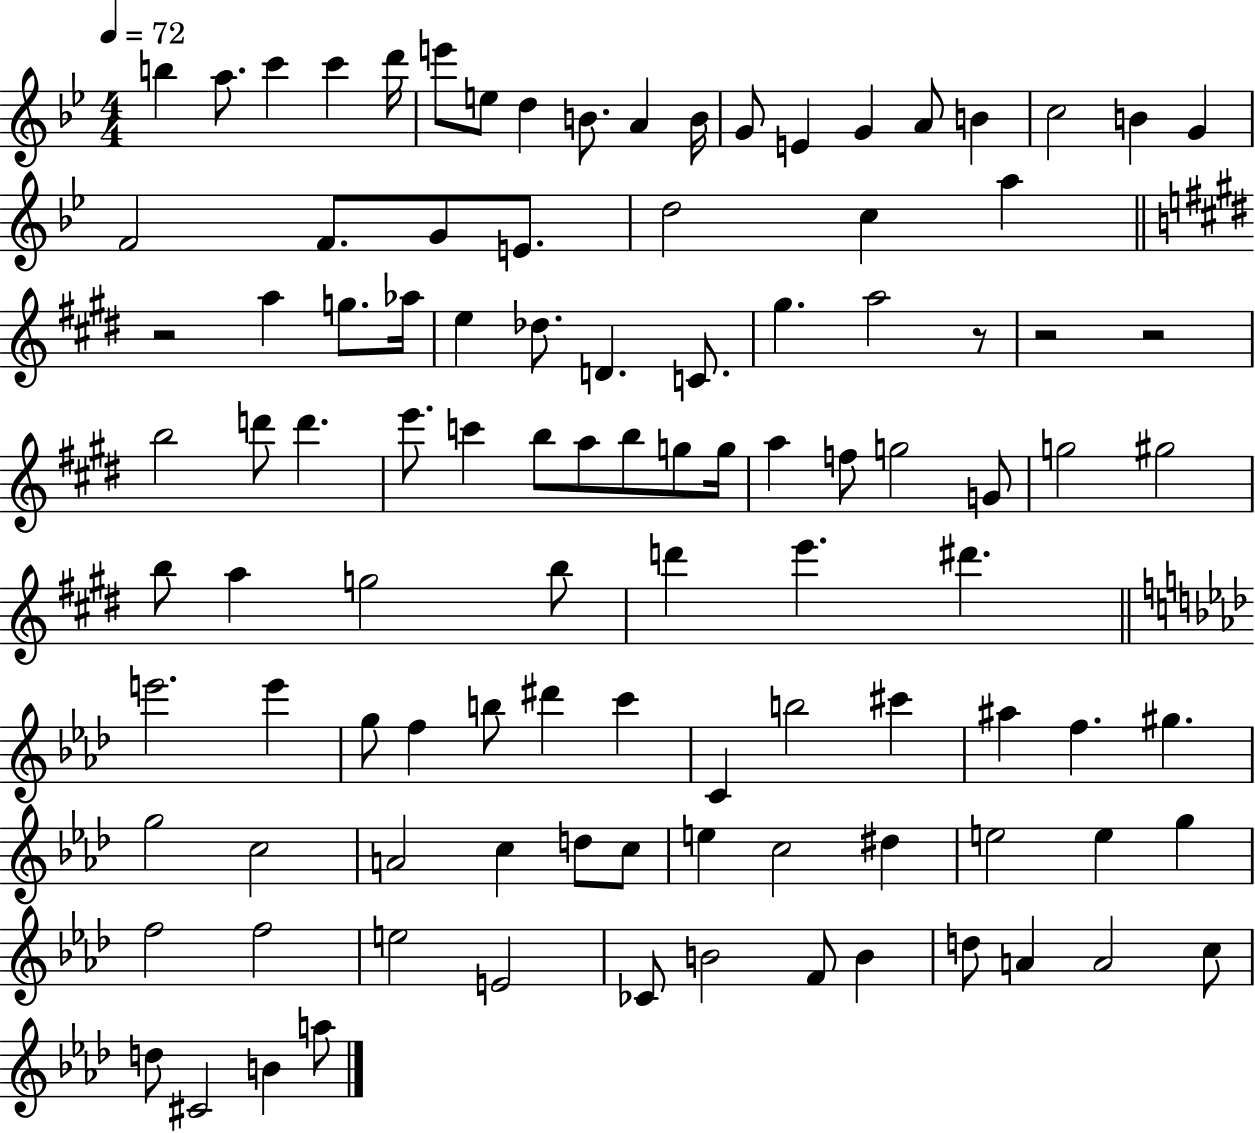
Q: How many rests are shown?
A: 4